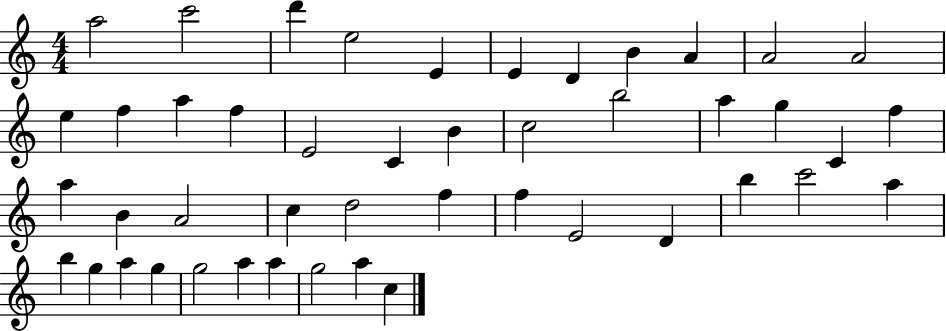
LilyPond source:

{
  \clef treble
  \numericTimeSignature
  \time 4/4
  \key c \major
  a''2 c'''2 | d'''4 e''2 e'4 | e'4 d'4 b'4 a'4 | a'2 a'2 | \break e''4 f''4 a''4 f''4 | e'2 c'4 b'4 | c''2 b''2 | a''4 g''4 c'4 f''4 | \break a''4 b'4 a'2 | c''4 d''2 f''4 | f''4 e'2 d'4 | b''4 c'''2 a''4 | \break b''4 g''4 a''4 g''4 | g''2 a''4 a''4 | g''2 a''4 c''4 | \bar "|."
}